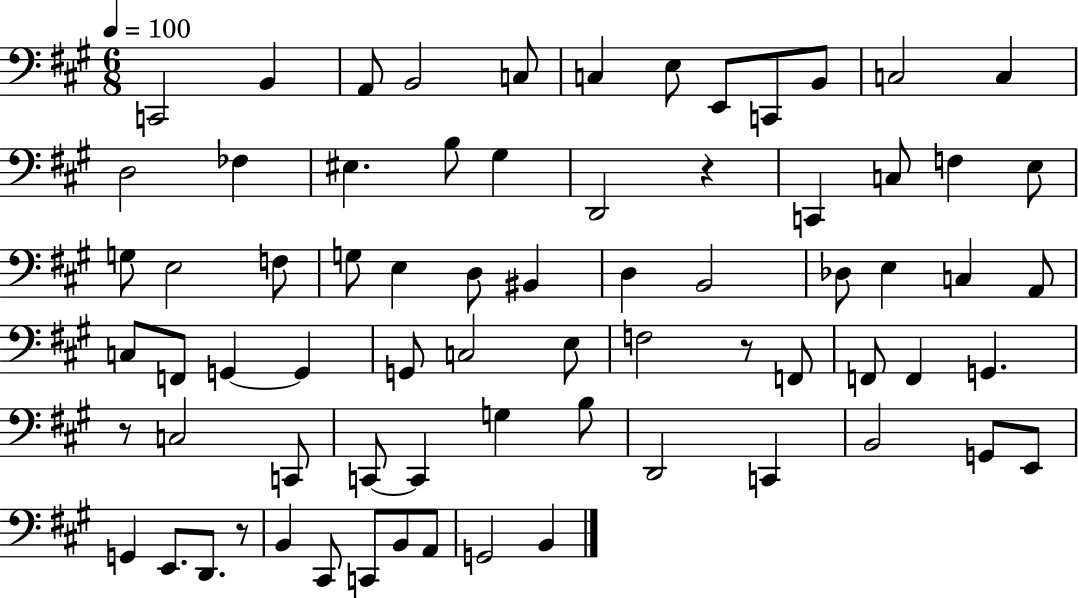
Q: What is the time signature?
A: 6/8